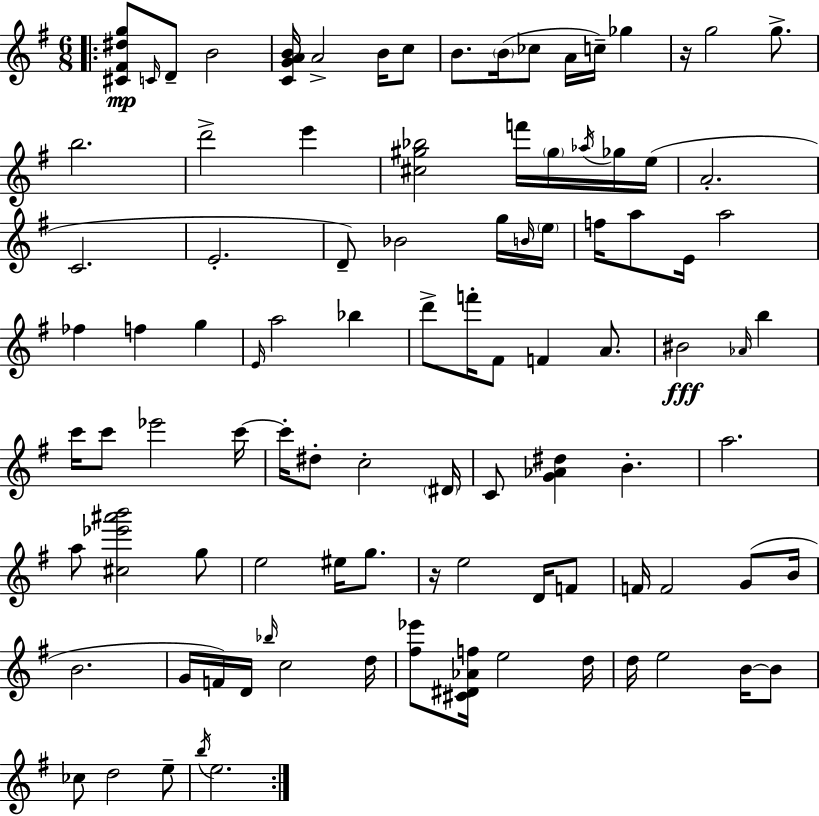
{
  \clef treble
  \numericTimeSignature
  \time 6/8
  \key g \major
  \repeat volta 2 { \bar ".|:" <cis' fis' dis'' g''>8\mp \grace { c'16 } d'8-- b'2 | <c' g' a' b'>16 a'2-> b'16 c''8 | b'8. \parenthesize b'16( ces''8 a'16 c''16--) ges''4 | r16 g''2 g''8.-> | \break b''2. | d'''2-> e'''4 | <cis'' gis'' bes''>2 f'''16 \parenthesize gis''16 \acciaccatura { aes''16 } ges''16 e''16( | a'2.-. | \break c'2. | e'2.-. | d'8--) bes'2 g''16 \grace { b'16 } \parenthesize e''16 | f''16 a''8 e'16 a''2 | \break fes''4 f''4 g''4 | \grace { e'16 } a''2 bes''4 | d'''8-> f'''16-. fis'8 f'4 a'8. | bis'2\fff \grace { aes'16 } b''4 | \break c'''16 c'''8 ees'''2 c'''16~ | c'''16-. dis''8-. c''2-. \parenthesize dis'16 | c'8 <g' aes' dis''>4 b'4.-. | a''2. | \break a''8 <cis'' ees''' ais''' b'''>2 g''8 | e''2 eis''16 g''8. | r16 e''2 d'16 f'8 | f'16 f'2 g'8( b'16 | \break b'2. | g'16 f'16) d'16 \grace { bes''16 } c''2 d''16 | <fis'' ees'''>8 <cis' dis' aes' f''>16 e''2 d''16 | d''16 e''2 b'16~ b'8 | \break ces''8 d''2 e''8-- | \acciaccatura { b''16 } e''2. | }
}